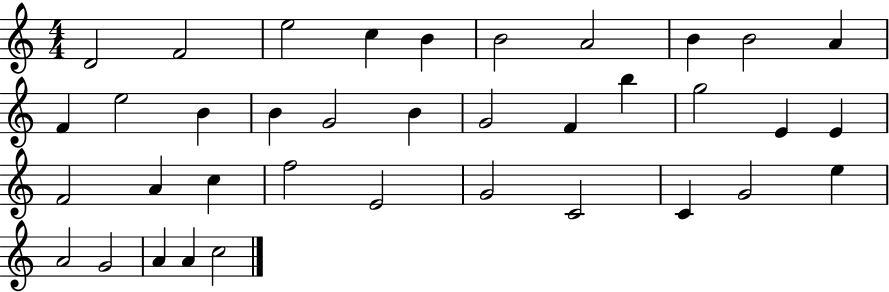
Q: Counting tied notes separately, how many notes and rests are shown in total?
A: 37